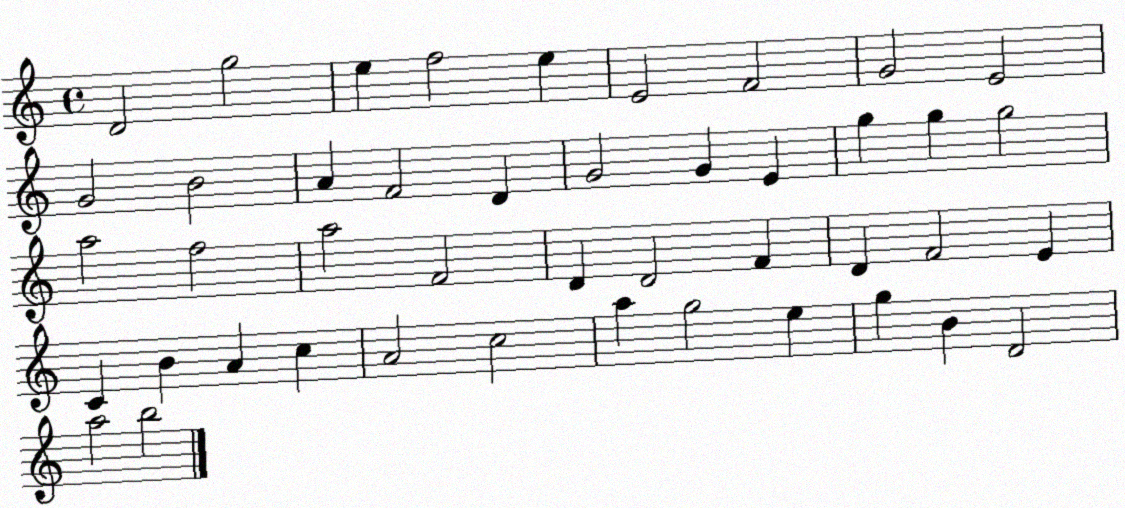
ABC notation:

X:1
T:
M:C
L:1/8
K:C
D4 g4 | e2 f4 e2 | E4 F4 | G4 E4 |
G4 B4 | A2 F4 D2 | G4 G2 E2 | g2 g2 g4 |
a4 f4 | a4 F4 | D2 D4 F2 | D2 F4 E2 |
C2 B2 A2 c2 | A4 c4 | a2 g4 e2 | g2 B2 D4 |
a4 b4 |]